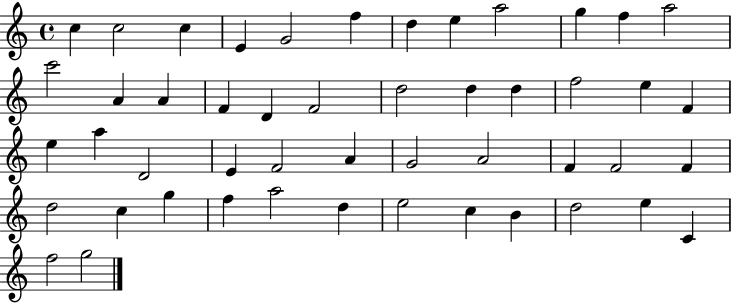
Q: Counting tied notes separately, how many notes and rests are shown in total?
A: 49